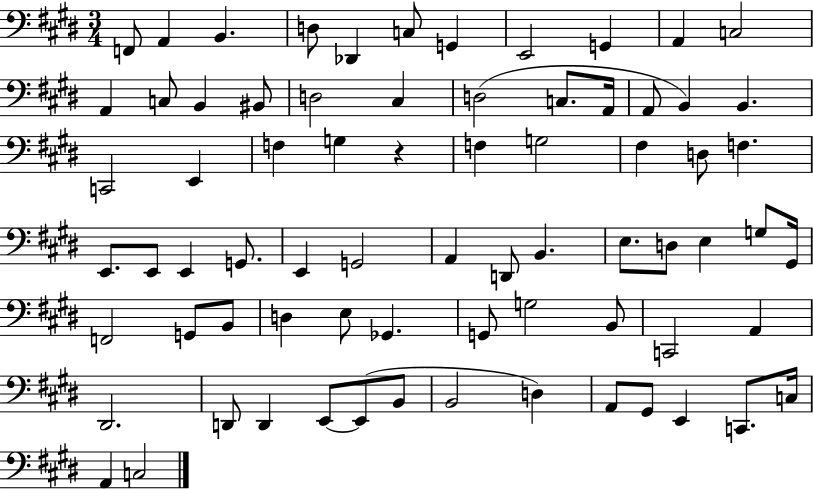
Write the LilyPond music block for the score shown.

{
  \clef bass
  \numericTimeSignature
  \time 3/4
  \key e \major
  f,8 a,4 b,4. | d8 des,4 c8 g,4 | e,2 g,4 | a,4 c2 | \break a,4 c8 b,4 bis,8 | d2 cis4 | d2( c8. a,16 | a,8 b,4) b,4. | \break c,2 e,4 | f4 g4 r4 | f4 g2 | fis4 d8 f4. | \break e,8. e,8 e,4 g,8. | e,4 g,2 | a,4 d,8 b,4. | e8. d8 e4 g8 gis,16 | \break f,2 g,8 b,8 | d4 e8 ges,4. | g,8 g2 b,8 | c,2 a,4 | \break dis,2. | d,8 d,4 e,8~ e,8( b,8 | b,2 d4) | a,8 gis,8 e,4 c,8. c16 | \break a,4 c2 | \bar "|."
}